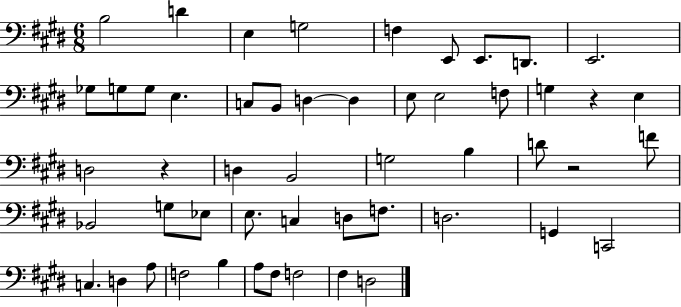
{
  \clef bass
  \numericTimeSignature
  \time 6/8
  \key e \major
  b2 d'4 | e4 g2 | f4 e,8 e,8. d,8. | e,2. | \break ges8 g8 g8 e4. | c8 b,8 d4~ d4 | e8 e2 f8 | g4 r4 e4 | \break d2 r4 | d4 b,2 | g2 b4 | d'8 r2 f'8 | \break bes,2 g8 ees8 | e8. c4 d8 f8. | d2. | g,4 c,2 | \break c4. d4 a8 | f2 b4 | a8 fis8 f2 | fis4 d2 | \break \bar "|."
}